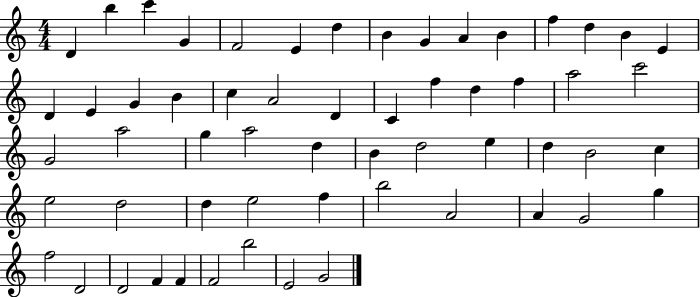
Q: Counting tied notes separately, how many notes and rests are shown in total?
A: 58